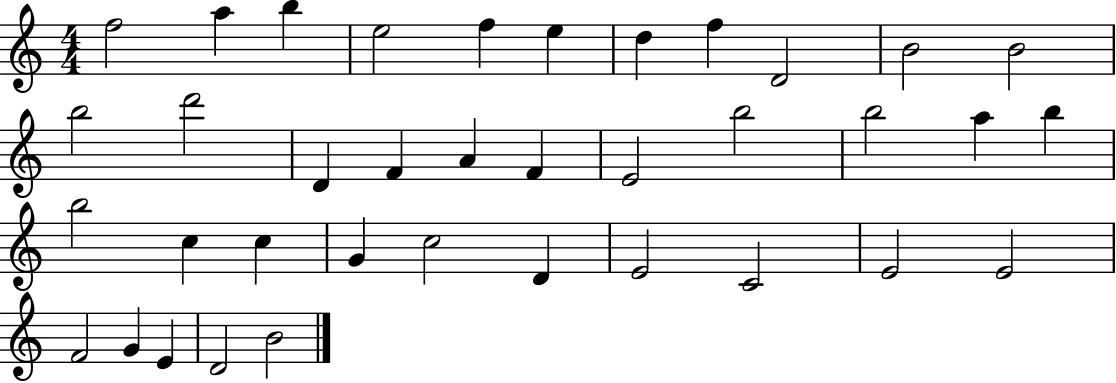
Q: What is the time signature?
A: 4/4